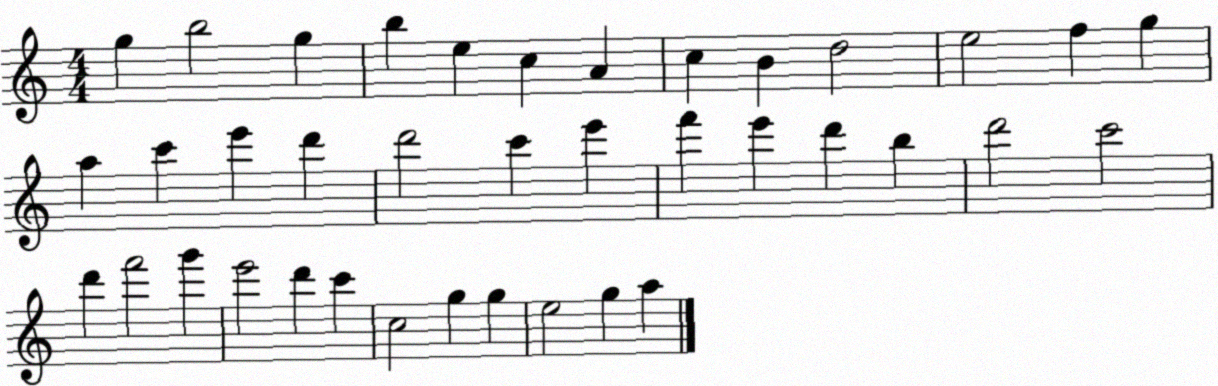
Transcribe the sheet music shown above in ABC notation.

X:1
T:
M:4/4
L:1/8
K:C
g2 b4 g2 | b2 e2 c2 A2 | c2 B2 d4 | e4 f2 g2 |
a2 c'2 e'2 d'2 | d'4 c'2 e'2 | f'2 e'2 d'2 b2 | d'4 c'4 |
d'2 f'4 g'2 | e'4 d'2 c'2 | c4 g2 g2 | e4 g2 a2 |]